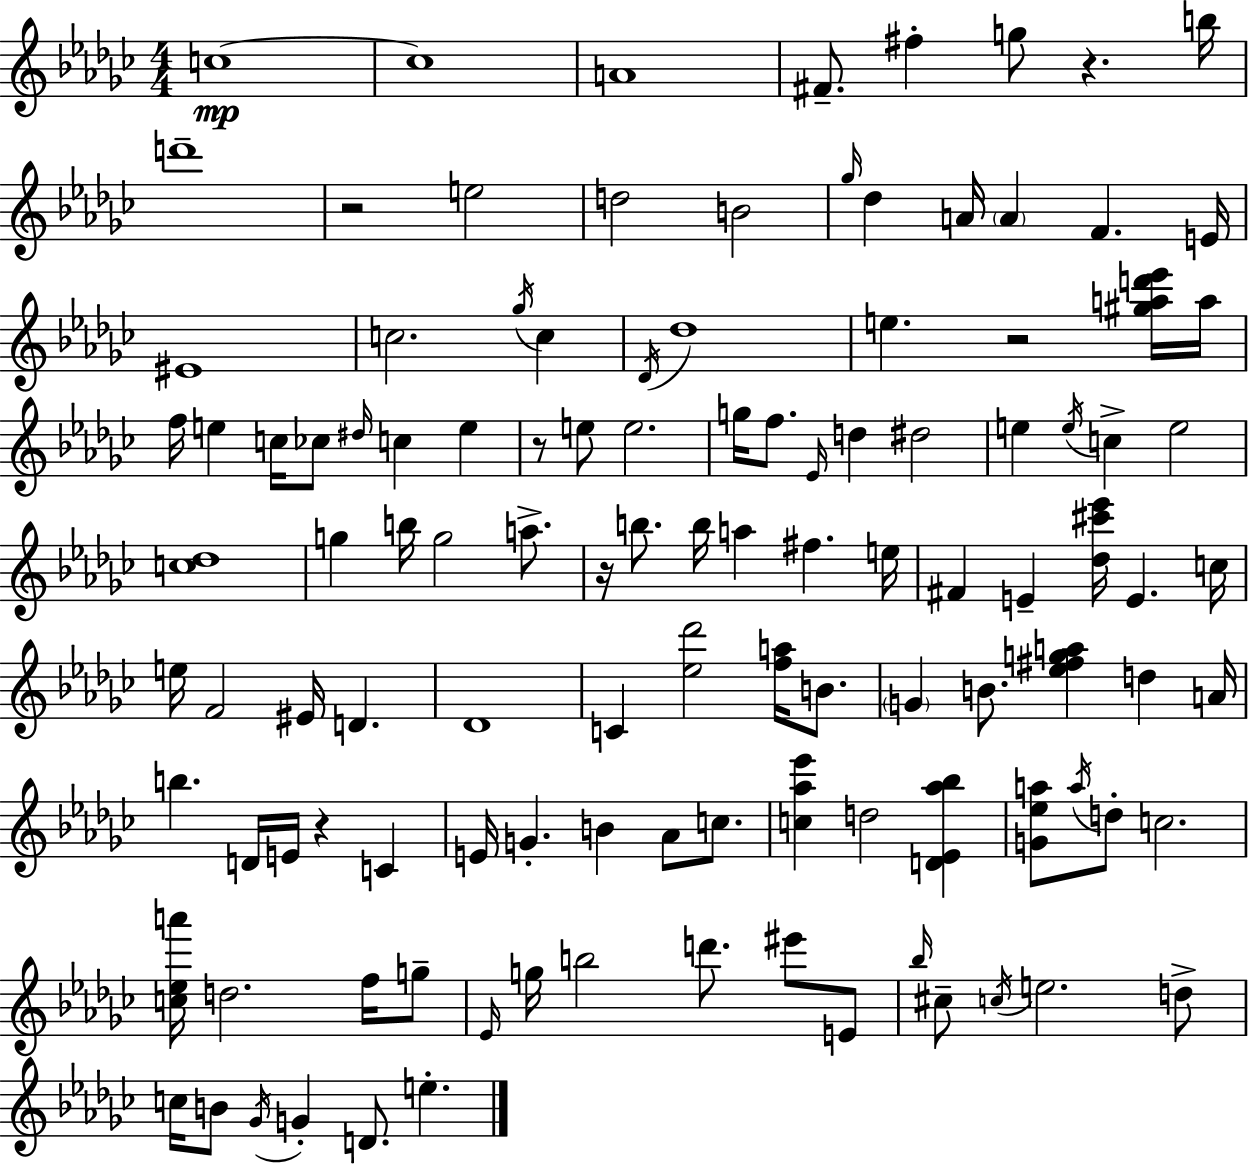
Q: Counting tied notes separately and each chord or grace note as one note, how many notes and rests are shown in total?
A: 116